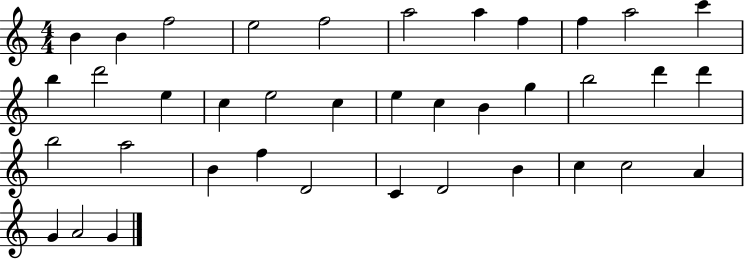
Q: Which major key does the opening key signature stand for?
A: C major